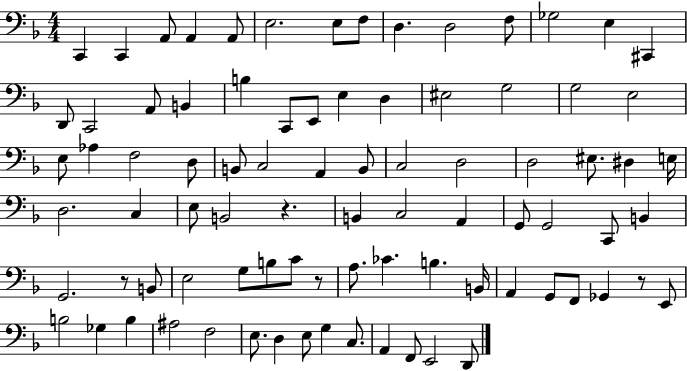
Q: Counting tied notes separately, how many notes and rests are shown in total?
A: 85